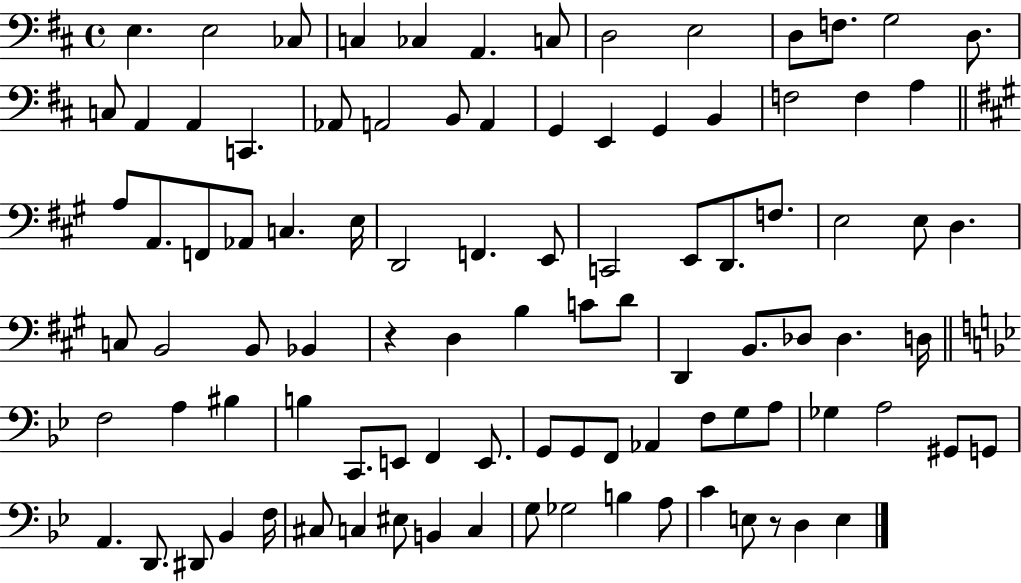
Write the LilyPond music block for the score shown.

{
  \clef bass
  \time 4/4
  \defaultTimeSignature
  \key d \major
  e4. e2 ces8 | c4 ces4 a,4. c8 | d2 e2 | d8 f8. g2 d8. | \break c8 a,4 a,4 c,4. | aes,8 a,2 b,8 a,4 | g,4 e,4 g,4 b,4 | f2 f4 a4 | \break \bar "||" \break \key a \major a8 a,8. f,8 aes,8 c4. e16 | d,2 f,4. e,8 | c,2 e,8 d,8. f8. | e2 e8 d4. | \break c8 b,2 b,8 bes,4 | r4 d4 b4 c'8 d'8 | d,4 b,8. des8 des4. d16 | \bar "||" \break \key bes \major f2 a4 bis4 | b4 c,8. e,8 f,4 e,8. | g,8 g,8 f,8 aes,4 f8 g8 a8 | ges4 a2 gis,8 g,8 | \break a,4. d,8. dis,8 bes,4 f16 | cis8 c4 eis8 b,4 c4 | g8 ges2 b4 a8 | c'4 e8 r8 d4 e4 | \break \bar "|."
}